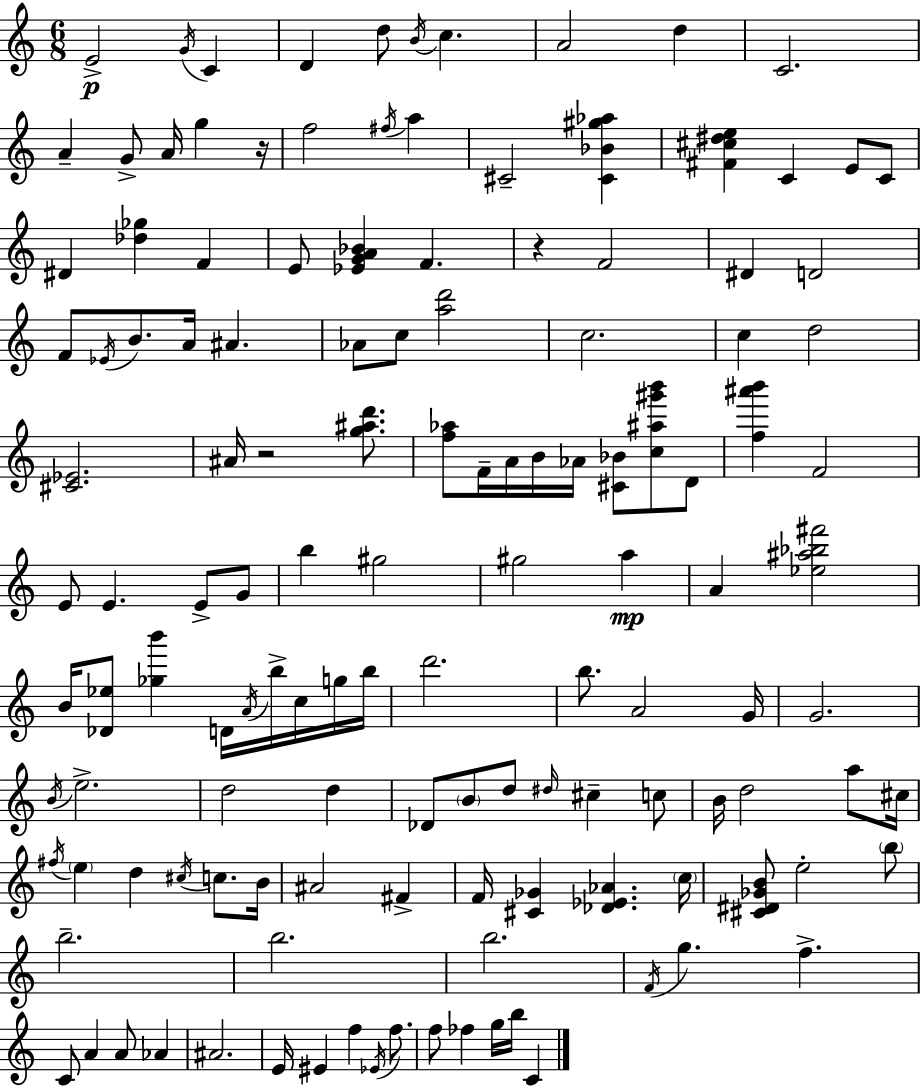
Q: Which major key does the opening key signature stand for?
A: C major